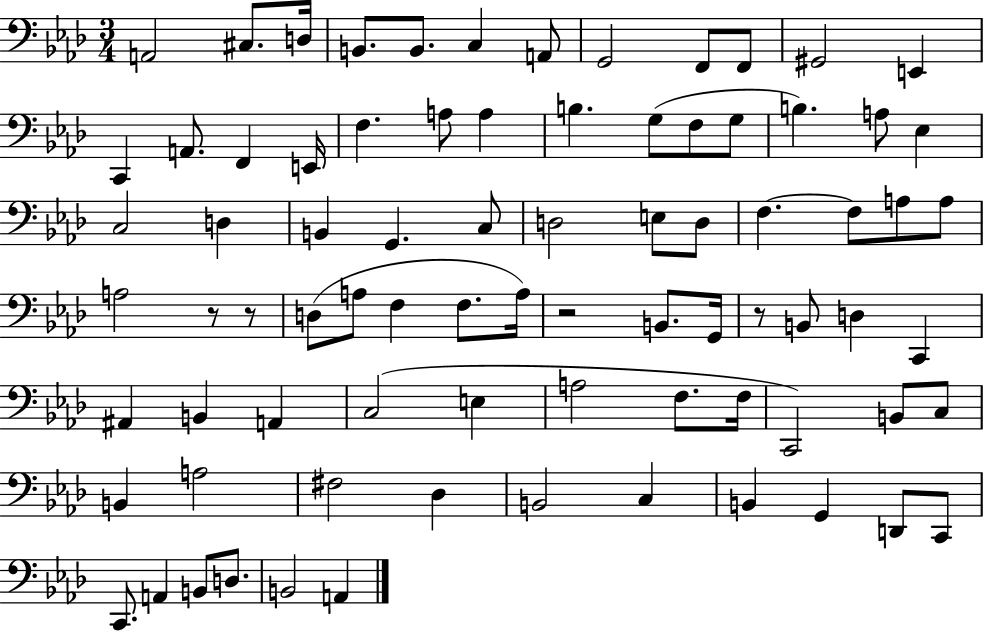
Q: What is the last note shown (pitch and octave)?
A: A2